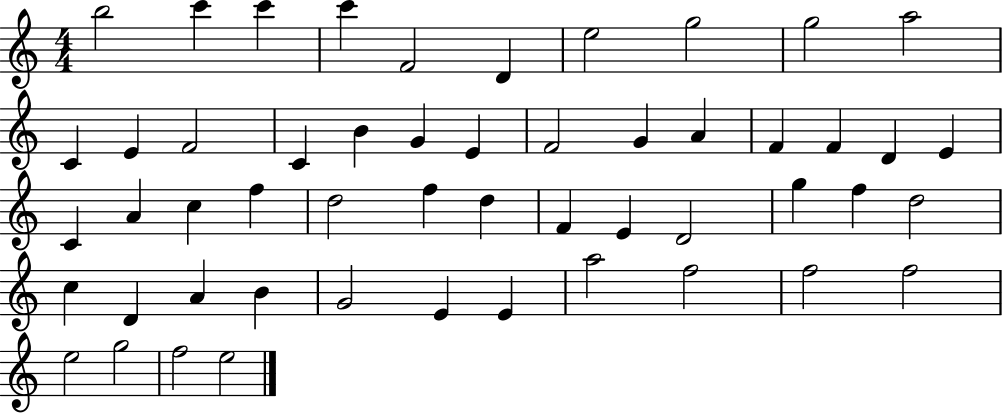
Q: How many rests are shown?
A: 0